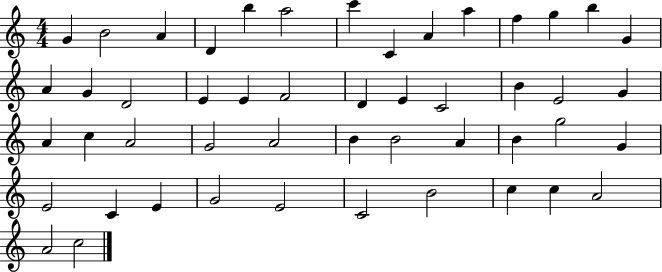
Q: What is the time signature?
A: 4/4